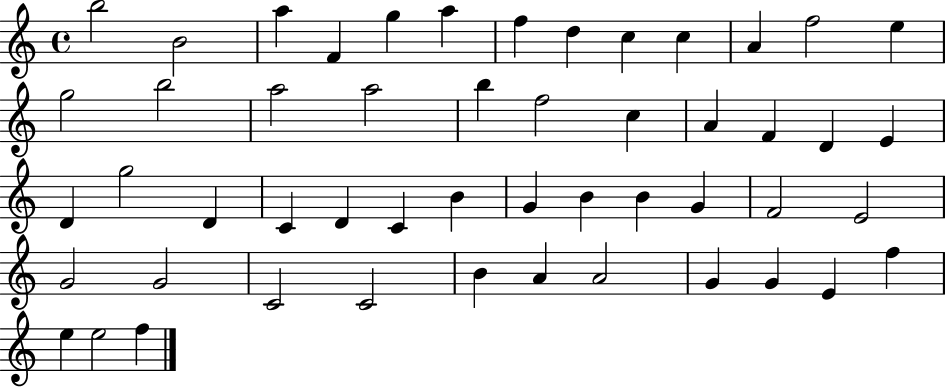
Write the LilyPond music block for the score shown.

{
  \clef treble
  \time 4/4
  \defaultTimeSignature
  \key c \major
  b''2 b'2 | a''4 f'4 g''4 a''4 | f''4 d''4 c''4 c''4 | a'4 f''2 e''4 | \break g''2 b''2 | a''2 a''2 | b''4 f''2 c''4 | a'4 f'4 d'4 e'4 | \break d'4 g''2 d'4 | c'4 d'4 c'4 b'4 | g'4 b'4 b'4 g'4 | f'2 e'2 | \break g'2 g'2 | c'2 c'2 | b'4 a'4 a'2 | g'4 g'4 e'4 f''4 | \break e''4 e''2 f''4 | \bar "|."
}